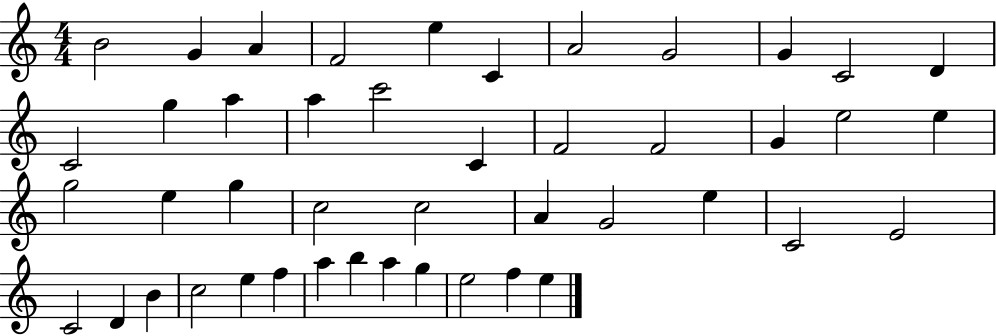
B4/h G4/q A4/q F4/h E5/q C4/q A4/h G4/h G4/q C4/h D4/q C4/h G5/q A5/q A5/q C6/h C4/q F4/h F4/h G4/q E5/h E5/q G5/h E5/q G5/q C5/h C5/h A4/q G4/h E5/q C4/h E4/h C4/h D4/q B4/q C5/h E5/q F5/q A5/q B5/q A5/q G5/q E5/h F5/q E5/q